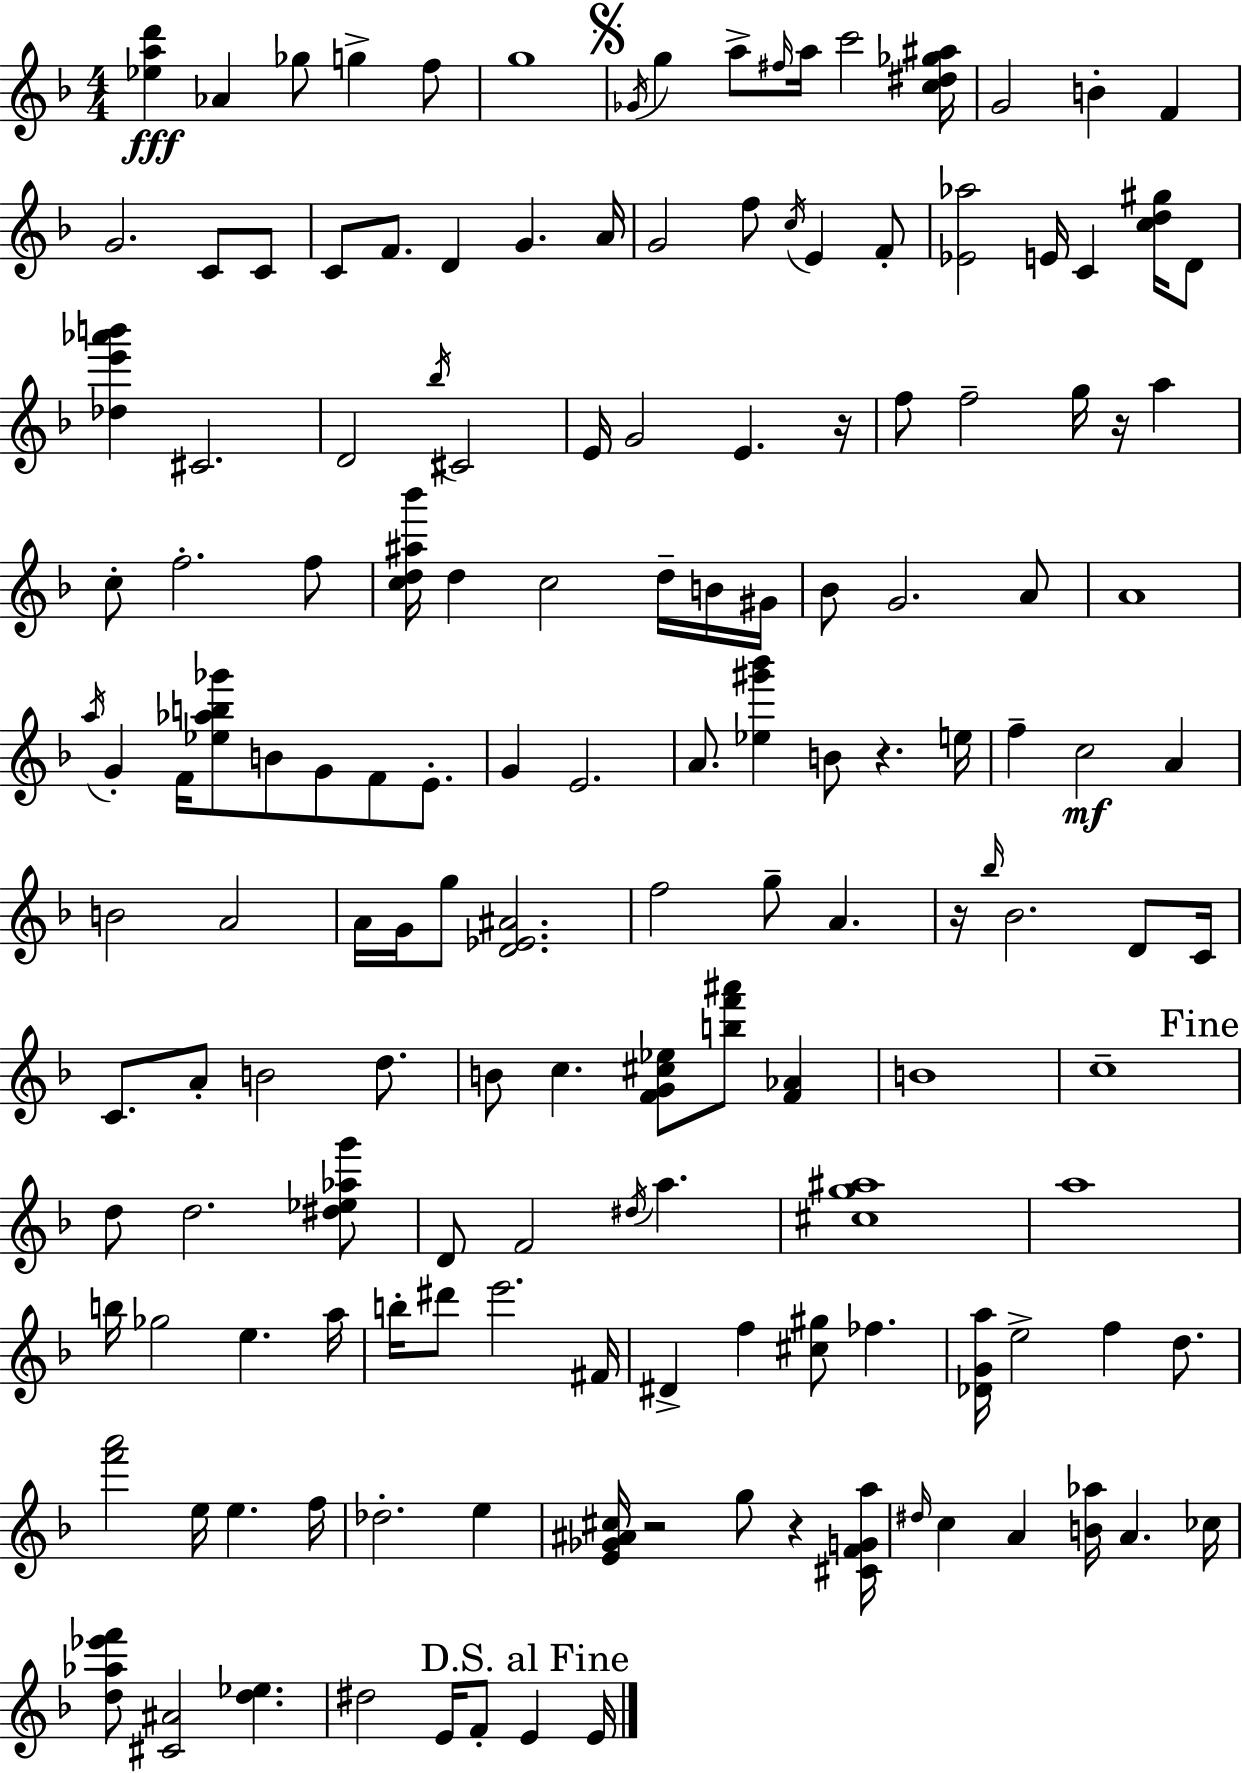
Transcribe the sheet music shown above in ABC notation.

X:1
T:
M:4/4
L:1/8
K:Dm
!fff![_ead']2 _A2 _g !accent!=g2 f | g8 !segno!| {/_G/2} =g2 !accent!a {^f/2} a/2 c'4 [c^d_g^a]/2 | G4 .=B2 F2 |
G6 C C | C F3/2 D2 G3 A/2 | G4 f {/c/2} E2 .F | [_E_a]4 =E/2 C2 [cd^g]/2 D |
[_de'_a'=b']2 ^C6 | D4 {/b/2} ^C4 | E/2 G4 E3 z/2 | f !tenuto!f4 g/2 z/2 a2 |
.c .f6 f | [cd^ab']/2 d2 c4 !tenuto!d/2 =B/2 ^G/2 | B G6 A | A8 |
{/a/2} .G2 F/2 [_e_a=b_g'] =B =G F .=E3/2 | G2 E6 | A3/2 [_e^g'b']2 =B z3 =e/2 | !tenuto!f2 !mf!c4 A2 |
=B4 A4 | A/2 G/2 g [D_E^A]6 | f4 !tenuto!g A3 | z/2 {b/2} B6 D C/2 |
C3/2 .A =B4 d3/2 | =B c3 [FG^c_e] [=bf'^a'] [F_A]2 | =B8 | !tenuto!c8 "^Fine"|
d d6 [^d_e_ag'] | D F4 {/^d/2} a3 | [^cg^a]8 | a8 |
=b/2 _g4 e3 a/2 | .=b/2 ^d' e'6 ^F/2 | !accent!^D2 f2 [^c^g] _f3 | [_DGa]/2 !accent!e4 f2 =d3/2 |
[f'a']4 e/2 e3 f/2 | ._d6 e2 | [E_G^A^c]/2 z4 =g z2 [^CF=G=a]/2 | {^d/2} c2 A2 [=B_a]/2 =A3 _c/2 |
[d_a_e'f'] [^C^A]4 [d_e]3 | ^d4 E/2 .F E2 E/2 "^D.S. al Fine"|]